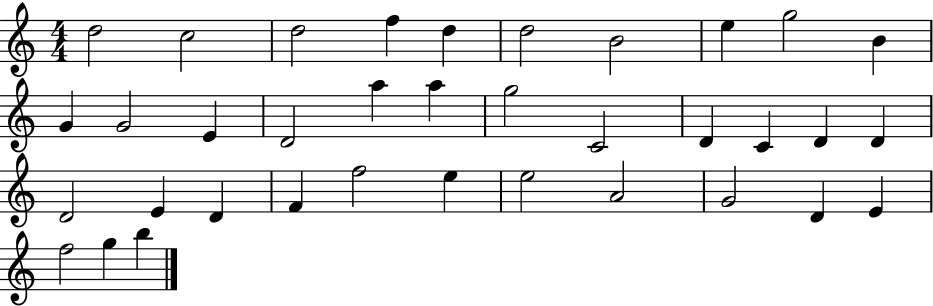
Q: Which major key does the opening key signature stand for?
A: C major